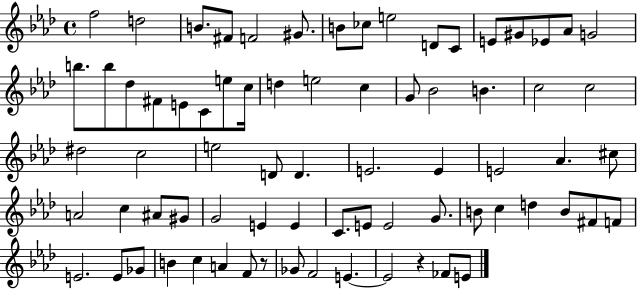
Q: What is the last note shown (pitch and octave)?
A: E4